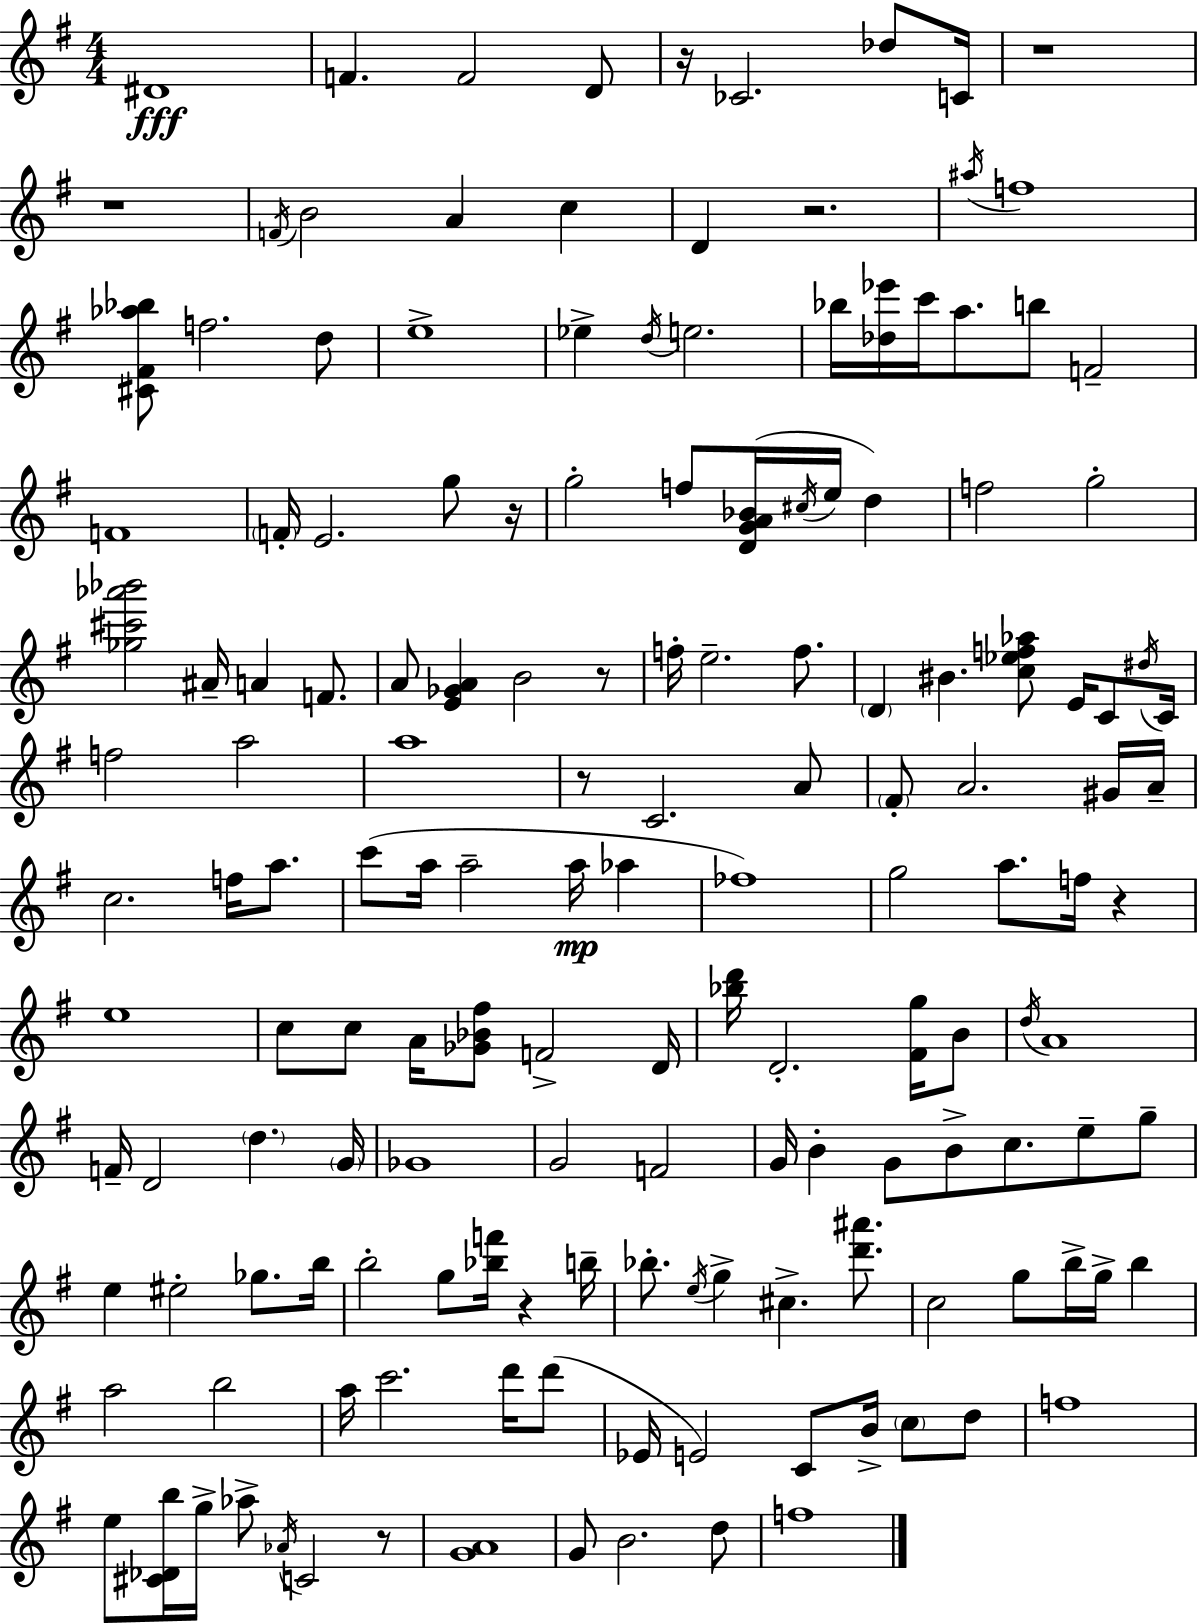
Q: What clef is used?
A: treble